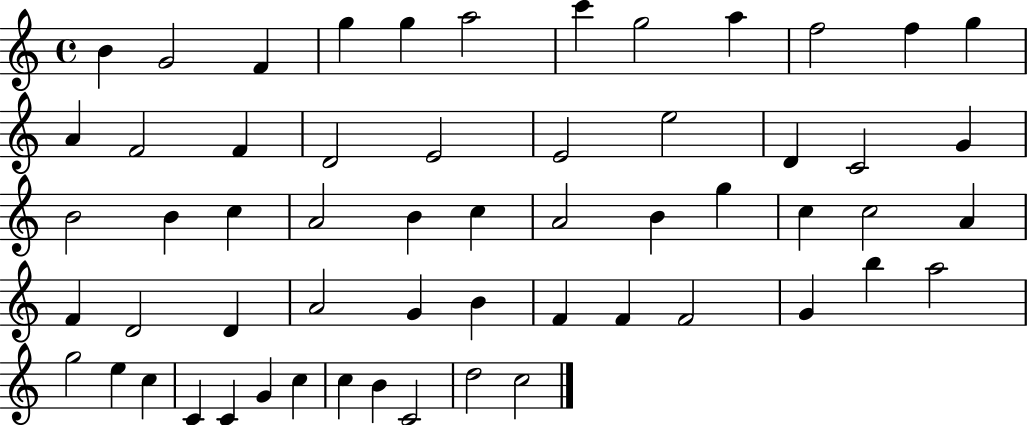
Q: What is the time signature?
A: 4/4